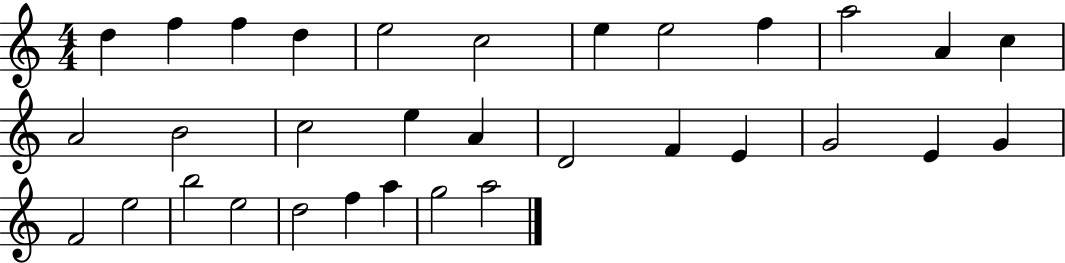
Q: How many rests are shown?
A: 0